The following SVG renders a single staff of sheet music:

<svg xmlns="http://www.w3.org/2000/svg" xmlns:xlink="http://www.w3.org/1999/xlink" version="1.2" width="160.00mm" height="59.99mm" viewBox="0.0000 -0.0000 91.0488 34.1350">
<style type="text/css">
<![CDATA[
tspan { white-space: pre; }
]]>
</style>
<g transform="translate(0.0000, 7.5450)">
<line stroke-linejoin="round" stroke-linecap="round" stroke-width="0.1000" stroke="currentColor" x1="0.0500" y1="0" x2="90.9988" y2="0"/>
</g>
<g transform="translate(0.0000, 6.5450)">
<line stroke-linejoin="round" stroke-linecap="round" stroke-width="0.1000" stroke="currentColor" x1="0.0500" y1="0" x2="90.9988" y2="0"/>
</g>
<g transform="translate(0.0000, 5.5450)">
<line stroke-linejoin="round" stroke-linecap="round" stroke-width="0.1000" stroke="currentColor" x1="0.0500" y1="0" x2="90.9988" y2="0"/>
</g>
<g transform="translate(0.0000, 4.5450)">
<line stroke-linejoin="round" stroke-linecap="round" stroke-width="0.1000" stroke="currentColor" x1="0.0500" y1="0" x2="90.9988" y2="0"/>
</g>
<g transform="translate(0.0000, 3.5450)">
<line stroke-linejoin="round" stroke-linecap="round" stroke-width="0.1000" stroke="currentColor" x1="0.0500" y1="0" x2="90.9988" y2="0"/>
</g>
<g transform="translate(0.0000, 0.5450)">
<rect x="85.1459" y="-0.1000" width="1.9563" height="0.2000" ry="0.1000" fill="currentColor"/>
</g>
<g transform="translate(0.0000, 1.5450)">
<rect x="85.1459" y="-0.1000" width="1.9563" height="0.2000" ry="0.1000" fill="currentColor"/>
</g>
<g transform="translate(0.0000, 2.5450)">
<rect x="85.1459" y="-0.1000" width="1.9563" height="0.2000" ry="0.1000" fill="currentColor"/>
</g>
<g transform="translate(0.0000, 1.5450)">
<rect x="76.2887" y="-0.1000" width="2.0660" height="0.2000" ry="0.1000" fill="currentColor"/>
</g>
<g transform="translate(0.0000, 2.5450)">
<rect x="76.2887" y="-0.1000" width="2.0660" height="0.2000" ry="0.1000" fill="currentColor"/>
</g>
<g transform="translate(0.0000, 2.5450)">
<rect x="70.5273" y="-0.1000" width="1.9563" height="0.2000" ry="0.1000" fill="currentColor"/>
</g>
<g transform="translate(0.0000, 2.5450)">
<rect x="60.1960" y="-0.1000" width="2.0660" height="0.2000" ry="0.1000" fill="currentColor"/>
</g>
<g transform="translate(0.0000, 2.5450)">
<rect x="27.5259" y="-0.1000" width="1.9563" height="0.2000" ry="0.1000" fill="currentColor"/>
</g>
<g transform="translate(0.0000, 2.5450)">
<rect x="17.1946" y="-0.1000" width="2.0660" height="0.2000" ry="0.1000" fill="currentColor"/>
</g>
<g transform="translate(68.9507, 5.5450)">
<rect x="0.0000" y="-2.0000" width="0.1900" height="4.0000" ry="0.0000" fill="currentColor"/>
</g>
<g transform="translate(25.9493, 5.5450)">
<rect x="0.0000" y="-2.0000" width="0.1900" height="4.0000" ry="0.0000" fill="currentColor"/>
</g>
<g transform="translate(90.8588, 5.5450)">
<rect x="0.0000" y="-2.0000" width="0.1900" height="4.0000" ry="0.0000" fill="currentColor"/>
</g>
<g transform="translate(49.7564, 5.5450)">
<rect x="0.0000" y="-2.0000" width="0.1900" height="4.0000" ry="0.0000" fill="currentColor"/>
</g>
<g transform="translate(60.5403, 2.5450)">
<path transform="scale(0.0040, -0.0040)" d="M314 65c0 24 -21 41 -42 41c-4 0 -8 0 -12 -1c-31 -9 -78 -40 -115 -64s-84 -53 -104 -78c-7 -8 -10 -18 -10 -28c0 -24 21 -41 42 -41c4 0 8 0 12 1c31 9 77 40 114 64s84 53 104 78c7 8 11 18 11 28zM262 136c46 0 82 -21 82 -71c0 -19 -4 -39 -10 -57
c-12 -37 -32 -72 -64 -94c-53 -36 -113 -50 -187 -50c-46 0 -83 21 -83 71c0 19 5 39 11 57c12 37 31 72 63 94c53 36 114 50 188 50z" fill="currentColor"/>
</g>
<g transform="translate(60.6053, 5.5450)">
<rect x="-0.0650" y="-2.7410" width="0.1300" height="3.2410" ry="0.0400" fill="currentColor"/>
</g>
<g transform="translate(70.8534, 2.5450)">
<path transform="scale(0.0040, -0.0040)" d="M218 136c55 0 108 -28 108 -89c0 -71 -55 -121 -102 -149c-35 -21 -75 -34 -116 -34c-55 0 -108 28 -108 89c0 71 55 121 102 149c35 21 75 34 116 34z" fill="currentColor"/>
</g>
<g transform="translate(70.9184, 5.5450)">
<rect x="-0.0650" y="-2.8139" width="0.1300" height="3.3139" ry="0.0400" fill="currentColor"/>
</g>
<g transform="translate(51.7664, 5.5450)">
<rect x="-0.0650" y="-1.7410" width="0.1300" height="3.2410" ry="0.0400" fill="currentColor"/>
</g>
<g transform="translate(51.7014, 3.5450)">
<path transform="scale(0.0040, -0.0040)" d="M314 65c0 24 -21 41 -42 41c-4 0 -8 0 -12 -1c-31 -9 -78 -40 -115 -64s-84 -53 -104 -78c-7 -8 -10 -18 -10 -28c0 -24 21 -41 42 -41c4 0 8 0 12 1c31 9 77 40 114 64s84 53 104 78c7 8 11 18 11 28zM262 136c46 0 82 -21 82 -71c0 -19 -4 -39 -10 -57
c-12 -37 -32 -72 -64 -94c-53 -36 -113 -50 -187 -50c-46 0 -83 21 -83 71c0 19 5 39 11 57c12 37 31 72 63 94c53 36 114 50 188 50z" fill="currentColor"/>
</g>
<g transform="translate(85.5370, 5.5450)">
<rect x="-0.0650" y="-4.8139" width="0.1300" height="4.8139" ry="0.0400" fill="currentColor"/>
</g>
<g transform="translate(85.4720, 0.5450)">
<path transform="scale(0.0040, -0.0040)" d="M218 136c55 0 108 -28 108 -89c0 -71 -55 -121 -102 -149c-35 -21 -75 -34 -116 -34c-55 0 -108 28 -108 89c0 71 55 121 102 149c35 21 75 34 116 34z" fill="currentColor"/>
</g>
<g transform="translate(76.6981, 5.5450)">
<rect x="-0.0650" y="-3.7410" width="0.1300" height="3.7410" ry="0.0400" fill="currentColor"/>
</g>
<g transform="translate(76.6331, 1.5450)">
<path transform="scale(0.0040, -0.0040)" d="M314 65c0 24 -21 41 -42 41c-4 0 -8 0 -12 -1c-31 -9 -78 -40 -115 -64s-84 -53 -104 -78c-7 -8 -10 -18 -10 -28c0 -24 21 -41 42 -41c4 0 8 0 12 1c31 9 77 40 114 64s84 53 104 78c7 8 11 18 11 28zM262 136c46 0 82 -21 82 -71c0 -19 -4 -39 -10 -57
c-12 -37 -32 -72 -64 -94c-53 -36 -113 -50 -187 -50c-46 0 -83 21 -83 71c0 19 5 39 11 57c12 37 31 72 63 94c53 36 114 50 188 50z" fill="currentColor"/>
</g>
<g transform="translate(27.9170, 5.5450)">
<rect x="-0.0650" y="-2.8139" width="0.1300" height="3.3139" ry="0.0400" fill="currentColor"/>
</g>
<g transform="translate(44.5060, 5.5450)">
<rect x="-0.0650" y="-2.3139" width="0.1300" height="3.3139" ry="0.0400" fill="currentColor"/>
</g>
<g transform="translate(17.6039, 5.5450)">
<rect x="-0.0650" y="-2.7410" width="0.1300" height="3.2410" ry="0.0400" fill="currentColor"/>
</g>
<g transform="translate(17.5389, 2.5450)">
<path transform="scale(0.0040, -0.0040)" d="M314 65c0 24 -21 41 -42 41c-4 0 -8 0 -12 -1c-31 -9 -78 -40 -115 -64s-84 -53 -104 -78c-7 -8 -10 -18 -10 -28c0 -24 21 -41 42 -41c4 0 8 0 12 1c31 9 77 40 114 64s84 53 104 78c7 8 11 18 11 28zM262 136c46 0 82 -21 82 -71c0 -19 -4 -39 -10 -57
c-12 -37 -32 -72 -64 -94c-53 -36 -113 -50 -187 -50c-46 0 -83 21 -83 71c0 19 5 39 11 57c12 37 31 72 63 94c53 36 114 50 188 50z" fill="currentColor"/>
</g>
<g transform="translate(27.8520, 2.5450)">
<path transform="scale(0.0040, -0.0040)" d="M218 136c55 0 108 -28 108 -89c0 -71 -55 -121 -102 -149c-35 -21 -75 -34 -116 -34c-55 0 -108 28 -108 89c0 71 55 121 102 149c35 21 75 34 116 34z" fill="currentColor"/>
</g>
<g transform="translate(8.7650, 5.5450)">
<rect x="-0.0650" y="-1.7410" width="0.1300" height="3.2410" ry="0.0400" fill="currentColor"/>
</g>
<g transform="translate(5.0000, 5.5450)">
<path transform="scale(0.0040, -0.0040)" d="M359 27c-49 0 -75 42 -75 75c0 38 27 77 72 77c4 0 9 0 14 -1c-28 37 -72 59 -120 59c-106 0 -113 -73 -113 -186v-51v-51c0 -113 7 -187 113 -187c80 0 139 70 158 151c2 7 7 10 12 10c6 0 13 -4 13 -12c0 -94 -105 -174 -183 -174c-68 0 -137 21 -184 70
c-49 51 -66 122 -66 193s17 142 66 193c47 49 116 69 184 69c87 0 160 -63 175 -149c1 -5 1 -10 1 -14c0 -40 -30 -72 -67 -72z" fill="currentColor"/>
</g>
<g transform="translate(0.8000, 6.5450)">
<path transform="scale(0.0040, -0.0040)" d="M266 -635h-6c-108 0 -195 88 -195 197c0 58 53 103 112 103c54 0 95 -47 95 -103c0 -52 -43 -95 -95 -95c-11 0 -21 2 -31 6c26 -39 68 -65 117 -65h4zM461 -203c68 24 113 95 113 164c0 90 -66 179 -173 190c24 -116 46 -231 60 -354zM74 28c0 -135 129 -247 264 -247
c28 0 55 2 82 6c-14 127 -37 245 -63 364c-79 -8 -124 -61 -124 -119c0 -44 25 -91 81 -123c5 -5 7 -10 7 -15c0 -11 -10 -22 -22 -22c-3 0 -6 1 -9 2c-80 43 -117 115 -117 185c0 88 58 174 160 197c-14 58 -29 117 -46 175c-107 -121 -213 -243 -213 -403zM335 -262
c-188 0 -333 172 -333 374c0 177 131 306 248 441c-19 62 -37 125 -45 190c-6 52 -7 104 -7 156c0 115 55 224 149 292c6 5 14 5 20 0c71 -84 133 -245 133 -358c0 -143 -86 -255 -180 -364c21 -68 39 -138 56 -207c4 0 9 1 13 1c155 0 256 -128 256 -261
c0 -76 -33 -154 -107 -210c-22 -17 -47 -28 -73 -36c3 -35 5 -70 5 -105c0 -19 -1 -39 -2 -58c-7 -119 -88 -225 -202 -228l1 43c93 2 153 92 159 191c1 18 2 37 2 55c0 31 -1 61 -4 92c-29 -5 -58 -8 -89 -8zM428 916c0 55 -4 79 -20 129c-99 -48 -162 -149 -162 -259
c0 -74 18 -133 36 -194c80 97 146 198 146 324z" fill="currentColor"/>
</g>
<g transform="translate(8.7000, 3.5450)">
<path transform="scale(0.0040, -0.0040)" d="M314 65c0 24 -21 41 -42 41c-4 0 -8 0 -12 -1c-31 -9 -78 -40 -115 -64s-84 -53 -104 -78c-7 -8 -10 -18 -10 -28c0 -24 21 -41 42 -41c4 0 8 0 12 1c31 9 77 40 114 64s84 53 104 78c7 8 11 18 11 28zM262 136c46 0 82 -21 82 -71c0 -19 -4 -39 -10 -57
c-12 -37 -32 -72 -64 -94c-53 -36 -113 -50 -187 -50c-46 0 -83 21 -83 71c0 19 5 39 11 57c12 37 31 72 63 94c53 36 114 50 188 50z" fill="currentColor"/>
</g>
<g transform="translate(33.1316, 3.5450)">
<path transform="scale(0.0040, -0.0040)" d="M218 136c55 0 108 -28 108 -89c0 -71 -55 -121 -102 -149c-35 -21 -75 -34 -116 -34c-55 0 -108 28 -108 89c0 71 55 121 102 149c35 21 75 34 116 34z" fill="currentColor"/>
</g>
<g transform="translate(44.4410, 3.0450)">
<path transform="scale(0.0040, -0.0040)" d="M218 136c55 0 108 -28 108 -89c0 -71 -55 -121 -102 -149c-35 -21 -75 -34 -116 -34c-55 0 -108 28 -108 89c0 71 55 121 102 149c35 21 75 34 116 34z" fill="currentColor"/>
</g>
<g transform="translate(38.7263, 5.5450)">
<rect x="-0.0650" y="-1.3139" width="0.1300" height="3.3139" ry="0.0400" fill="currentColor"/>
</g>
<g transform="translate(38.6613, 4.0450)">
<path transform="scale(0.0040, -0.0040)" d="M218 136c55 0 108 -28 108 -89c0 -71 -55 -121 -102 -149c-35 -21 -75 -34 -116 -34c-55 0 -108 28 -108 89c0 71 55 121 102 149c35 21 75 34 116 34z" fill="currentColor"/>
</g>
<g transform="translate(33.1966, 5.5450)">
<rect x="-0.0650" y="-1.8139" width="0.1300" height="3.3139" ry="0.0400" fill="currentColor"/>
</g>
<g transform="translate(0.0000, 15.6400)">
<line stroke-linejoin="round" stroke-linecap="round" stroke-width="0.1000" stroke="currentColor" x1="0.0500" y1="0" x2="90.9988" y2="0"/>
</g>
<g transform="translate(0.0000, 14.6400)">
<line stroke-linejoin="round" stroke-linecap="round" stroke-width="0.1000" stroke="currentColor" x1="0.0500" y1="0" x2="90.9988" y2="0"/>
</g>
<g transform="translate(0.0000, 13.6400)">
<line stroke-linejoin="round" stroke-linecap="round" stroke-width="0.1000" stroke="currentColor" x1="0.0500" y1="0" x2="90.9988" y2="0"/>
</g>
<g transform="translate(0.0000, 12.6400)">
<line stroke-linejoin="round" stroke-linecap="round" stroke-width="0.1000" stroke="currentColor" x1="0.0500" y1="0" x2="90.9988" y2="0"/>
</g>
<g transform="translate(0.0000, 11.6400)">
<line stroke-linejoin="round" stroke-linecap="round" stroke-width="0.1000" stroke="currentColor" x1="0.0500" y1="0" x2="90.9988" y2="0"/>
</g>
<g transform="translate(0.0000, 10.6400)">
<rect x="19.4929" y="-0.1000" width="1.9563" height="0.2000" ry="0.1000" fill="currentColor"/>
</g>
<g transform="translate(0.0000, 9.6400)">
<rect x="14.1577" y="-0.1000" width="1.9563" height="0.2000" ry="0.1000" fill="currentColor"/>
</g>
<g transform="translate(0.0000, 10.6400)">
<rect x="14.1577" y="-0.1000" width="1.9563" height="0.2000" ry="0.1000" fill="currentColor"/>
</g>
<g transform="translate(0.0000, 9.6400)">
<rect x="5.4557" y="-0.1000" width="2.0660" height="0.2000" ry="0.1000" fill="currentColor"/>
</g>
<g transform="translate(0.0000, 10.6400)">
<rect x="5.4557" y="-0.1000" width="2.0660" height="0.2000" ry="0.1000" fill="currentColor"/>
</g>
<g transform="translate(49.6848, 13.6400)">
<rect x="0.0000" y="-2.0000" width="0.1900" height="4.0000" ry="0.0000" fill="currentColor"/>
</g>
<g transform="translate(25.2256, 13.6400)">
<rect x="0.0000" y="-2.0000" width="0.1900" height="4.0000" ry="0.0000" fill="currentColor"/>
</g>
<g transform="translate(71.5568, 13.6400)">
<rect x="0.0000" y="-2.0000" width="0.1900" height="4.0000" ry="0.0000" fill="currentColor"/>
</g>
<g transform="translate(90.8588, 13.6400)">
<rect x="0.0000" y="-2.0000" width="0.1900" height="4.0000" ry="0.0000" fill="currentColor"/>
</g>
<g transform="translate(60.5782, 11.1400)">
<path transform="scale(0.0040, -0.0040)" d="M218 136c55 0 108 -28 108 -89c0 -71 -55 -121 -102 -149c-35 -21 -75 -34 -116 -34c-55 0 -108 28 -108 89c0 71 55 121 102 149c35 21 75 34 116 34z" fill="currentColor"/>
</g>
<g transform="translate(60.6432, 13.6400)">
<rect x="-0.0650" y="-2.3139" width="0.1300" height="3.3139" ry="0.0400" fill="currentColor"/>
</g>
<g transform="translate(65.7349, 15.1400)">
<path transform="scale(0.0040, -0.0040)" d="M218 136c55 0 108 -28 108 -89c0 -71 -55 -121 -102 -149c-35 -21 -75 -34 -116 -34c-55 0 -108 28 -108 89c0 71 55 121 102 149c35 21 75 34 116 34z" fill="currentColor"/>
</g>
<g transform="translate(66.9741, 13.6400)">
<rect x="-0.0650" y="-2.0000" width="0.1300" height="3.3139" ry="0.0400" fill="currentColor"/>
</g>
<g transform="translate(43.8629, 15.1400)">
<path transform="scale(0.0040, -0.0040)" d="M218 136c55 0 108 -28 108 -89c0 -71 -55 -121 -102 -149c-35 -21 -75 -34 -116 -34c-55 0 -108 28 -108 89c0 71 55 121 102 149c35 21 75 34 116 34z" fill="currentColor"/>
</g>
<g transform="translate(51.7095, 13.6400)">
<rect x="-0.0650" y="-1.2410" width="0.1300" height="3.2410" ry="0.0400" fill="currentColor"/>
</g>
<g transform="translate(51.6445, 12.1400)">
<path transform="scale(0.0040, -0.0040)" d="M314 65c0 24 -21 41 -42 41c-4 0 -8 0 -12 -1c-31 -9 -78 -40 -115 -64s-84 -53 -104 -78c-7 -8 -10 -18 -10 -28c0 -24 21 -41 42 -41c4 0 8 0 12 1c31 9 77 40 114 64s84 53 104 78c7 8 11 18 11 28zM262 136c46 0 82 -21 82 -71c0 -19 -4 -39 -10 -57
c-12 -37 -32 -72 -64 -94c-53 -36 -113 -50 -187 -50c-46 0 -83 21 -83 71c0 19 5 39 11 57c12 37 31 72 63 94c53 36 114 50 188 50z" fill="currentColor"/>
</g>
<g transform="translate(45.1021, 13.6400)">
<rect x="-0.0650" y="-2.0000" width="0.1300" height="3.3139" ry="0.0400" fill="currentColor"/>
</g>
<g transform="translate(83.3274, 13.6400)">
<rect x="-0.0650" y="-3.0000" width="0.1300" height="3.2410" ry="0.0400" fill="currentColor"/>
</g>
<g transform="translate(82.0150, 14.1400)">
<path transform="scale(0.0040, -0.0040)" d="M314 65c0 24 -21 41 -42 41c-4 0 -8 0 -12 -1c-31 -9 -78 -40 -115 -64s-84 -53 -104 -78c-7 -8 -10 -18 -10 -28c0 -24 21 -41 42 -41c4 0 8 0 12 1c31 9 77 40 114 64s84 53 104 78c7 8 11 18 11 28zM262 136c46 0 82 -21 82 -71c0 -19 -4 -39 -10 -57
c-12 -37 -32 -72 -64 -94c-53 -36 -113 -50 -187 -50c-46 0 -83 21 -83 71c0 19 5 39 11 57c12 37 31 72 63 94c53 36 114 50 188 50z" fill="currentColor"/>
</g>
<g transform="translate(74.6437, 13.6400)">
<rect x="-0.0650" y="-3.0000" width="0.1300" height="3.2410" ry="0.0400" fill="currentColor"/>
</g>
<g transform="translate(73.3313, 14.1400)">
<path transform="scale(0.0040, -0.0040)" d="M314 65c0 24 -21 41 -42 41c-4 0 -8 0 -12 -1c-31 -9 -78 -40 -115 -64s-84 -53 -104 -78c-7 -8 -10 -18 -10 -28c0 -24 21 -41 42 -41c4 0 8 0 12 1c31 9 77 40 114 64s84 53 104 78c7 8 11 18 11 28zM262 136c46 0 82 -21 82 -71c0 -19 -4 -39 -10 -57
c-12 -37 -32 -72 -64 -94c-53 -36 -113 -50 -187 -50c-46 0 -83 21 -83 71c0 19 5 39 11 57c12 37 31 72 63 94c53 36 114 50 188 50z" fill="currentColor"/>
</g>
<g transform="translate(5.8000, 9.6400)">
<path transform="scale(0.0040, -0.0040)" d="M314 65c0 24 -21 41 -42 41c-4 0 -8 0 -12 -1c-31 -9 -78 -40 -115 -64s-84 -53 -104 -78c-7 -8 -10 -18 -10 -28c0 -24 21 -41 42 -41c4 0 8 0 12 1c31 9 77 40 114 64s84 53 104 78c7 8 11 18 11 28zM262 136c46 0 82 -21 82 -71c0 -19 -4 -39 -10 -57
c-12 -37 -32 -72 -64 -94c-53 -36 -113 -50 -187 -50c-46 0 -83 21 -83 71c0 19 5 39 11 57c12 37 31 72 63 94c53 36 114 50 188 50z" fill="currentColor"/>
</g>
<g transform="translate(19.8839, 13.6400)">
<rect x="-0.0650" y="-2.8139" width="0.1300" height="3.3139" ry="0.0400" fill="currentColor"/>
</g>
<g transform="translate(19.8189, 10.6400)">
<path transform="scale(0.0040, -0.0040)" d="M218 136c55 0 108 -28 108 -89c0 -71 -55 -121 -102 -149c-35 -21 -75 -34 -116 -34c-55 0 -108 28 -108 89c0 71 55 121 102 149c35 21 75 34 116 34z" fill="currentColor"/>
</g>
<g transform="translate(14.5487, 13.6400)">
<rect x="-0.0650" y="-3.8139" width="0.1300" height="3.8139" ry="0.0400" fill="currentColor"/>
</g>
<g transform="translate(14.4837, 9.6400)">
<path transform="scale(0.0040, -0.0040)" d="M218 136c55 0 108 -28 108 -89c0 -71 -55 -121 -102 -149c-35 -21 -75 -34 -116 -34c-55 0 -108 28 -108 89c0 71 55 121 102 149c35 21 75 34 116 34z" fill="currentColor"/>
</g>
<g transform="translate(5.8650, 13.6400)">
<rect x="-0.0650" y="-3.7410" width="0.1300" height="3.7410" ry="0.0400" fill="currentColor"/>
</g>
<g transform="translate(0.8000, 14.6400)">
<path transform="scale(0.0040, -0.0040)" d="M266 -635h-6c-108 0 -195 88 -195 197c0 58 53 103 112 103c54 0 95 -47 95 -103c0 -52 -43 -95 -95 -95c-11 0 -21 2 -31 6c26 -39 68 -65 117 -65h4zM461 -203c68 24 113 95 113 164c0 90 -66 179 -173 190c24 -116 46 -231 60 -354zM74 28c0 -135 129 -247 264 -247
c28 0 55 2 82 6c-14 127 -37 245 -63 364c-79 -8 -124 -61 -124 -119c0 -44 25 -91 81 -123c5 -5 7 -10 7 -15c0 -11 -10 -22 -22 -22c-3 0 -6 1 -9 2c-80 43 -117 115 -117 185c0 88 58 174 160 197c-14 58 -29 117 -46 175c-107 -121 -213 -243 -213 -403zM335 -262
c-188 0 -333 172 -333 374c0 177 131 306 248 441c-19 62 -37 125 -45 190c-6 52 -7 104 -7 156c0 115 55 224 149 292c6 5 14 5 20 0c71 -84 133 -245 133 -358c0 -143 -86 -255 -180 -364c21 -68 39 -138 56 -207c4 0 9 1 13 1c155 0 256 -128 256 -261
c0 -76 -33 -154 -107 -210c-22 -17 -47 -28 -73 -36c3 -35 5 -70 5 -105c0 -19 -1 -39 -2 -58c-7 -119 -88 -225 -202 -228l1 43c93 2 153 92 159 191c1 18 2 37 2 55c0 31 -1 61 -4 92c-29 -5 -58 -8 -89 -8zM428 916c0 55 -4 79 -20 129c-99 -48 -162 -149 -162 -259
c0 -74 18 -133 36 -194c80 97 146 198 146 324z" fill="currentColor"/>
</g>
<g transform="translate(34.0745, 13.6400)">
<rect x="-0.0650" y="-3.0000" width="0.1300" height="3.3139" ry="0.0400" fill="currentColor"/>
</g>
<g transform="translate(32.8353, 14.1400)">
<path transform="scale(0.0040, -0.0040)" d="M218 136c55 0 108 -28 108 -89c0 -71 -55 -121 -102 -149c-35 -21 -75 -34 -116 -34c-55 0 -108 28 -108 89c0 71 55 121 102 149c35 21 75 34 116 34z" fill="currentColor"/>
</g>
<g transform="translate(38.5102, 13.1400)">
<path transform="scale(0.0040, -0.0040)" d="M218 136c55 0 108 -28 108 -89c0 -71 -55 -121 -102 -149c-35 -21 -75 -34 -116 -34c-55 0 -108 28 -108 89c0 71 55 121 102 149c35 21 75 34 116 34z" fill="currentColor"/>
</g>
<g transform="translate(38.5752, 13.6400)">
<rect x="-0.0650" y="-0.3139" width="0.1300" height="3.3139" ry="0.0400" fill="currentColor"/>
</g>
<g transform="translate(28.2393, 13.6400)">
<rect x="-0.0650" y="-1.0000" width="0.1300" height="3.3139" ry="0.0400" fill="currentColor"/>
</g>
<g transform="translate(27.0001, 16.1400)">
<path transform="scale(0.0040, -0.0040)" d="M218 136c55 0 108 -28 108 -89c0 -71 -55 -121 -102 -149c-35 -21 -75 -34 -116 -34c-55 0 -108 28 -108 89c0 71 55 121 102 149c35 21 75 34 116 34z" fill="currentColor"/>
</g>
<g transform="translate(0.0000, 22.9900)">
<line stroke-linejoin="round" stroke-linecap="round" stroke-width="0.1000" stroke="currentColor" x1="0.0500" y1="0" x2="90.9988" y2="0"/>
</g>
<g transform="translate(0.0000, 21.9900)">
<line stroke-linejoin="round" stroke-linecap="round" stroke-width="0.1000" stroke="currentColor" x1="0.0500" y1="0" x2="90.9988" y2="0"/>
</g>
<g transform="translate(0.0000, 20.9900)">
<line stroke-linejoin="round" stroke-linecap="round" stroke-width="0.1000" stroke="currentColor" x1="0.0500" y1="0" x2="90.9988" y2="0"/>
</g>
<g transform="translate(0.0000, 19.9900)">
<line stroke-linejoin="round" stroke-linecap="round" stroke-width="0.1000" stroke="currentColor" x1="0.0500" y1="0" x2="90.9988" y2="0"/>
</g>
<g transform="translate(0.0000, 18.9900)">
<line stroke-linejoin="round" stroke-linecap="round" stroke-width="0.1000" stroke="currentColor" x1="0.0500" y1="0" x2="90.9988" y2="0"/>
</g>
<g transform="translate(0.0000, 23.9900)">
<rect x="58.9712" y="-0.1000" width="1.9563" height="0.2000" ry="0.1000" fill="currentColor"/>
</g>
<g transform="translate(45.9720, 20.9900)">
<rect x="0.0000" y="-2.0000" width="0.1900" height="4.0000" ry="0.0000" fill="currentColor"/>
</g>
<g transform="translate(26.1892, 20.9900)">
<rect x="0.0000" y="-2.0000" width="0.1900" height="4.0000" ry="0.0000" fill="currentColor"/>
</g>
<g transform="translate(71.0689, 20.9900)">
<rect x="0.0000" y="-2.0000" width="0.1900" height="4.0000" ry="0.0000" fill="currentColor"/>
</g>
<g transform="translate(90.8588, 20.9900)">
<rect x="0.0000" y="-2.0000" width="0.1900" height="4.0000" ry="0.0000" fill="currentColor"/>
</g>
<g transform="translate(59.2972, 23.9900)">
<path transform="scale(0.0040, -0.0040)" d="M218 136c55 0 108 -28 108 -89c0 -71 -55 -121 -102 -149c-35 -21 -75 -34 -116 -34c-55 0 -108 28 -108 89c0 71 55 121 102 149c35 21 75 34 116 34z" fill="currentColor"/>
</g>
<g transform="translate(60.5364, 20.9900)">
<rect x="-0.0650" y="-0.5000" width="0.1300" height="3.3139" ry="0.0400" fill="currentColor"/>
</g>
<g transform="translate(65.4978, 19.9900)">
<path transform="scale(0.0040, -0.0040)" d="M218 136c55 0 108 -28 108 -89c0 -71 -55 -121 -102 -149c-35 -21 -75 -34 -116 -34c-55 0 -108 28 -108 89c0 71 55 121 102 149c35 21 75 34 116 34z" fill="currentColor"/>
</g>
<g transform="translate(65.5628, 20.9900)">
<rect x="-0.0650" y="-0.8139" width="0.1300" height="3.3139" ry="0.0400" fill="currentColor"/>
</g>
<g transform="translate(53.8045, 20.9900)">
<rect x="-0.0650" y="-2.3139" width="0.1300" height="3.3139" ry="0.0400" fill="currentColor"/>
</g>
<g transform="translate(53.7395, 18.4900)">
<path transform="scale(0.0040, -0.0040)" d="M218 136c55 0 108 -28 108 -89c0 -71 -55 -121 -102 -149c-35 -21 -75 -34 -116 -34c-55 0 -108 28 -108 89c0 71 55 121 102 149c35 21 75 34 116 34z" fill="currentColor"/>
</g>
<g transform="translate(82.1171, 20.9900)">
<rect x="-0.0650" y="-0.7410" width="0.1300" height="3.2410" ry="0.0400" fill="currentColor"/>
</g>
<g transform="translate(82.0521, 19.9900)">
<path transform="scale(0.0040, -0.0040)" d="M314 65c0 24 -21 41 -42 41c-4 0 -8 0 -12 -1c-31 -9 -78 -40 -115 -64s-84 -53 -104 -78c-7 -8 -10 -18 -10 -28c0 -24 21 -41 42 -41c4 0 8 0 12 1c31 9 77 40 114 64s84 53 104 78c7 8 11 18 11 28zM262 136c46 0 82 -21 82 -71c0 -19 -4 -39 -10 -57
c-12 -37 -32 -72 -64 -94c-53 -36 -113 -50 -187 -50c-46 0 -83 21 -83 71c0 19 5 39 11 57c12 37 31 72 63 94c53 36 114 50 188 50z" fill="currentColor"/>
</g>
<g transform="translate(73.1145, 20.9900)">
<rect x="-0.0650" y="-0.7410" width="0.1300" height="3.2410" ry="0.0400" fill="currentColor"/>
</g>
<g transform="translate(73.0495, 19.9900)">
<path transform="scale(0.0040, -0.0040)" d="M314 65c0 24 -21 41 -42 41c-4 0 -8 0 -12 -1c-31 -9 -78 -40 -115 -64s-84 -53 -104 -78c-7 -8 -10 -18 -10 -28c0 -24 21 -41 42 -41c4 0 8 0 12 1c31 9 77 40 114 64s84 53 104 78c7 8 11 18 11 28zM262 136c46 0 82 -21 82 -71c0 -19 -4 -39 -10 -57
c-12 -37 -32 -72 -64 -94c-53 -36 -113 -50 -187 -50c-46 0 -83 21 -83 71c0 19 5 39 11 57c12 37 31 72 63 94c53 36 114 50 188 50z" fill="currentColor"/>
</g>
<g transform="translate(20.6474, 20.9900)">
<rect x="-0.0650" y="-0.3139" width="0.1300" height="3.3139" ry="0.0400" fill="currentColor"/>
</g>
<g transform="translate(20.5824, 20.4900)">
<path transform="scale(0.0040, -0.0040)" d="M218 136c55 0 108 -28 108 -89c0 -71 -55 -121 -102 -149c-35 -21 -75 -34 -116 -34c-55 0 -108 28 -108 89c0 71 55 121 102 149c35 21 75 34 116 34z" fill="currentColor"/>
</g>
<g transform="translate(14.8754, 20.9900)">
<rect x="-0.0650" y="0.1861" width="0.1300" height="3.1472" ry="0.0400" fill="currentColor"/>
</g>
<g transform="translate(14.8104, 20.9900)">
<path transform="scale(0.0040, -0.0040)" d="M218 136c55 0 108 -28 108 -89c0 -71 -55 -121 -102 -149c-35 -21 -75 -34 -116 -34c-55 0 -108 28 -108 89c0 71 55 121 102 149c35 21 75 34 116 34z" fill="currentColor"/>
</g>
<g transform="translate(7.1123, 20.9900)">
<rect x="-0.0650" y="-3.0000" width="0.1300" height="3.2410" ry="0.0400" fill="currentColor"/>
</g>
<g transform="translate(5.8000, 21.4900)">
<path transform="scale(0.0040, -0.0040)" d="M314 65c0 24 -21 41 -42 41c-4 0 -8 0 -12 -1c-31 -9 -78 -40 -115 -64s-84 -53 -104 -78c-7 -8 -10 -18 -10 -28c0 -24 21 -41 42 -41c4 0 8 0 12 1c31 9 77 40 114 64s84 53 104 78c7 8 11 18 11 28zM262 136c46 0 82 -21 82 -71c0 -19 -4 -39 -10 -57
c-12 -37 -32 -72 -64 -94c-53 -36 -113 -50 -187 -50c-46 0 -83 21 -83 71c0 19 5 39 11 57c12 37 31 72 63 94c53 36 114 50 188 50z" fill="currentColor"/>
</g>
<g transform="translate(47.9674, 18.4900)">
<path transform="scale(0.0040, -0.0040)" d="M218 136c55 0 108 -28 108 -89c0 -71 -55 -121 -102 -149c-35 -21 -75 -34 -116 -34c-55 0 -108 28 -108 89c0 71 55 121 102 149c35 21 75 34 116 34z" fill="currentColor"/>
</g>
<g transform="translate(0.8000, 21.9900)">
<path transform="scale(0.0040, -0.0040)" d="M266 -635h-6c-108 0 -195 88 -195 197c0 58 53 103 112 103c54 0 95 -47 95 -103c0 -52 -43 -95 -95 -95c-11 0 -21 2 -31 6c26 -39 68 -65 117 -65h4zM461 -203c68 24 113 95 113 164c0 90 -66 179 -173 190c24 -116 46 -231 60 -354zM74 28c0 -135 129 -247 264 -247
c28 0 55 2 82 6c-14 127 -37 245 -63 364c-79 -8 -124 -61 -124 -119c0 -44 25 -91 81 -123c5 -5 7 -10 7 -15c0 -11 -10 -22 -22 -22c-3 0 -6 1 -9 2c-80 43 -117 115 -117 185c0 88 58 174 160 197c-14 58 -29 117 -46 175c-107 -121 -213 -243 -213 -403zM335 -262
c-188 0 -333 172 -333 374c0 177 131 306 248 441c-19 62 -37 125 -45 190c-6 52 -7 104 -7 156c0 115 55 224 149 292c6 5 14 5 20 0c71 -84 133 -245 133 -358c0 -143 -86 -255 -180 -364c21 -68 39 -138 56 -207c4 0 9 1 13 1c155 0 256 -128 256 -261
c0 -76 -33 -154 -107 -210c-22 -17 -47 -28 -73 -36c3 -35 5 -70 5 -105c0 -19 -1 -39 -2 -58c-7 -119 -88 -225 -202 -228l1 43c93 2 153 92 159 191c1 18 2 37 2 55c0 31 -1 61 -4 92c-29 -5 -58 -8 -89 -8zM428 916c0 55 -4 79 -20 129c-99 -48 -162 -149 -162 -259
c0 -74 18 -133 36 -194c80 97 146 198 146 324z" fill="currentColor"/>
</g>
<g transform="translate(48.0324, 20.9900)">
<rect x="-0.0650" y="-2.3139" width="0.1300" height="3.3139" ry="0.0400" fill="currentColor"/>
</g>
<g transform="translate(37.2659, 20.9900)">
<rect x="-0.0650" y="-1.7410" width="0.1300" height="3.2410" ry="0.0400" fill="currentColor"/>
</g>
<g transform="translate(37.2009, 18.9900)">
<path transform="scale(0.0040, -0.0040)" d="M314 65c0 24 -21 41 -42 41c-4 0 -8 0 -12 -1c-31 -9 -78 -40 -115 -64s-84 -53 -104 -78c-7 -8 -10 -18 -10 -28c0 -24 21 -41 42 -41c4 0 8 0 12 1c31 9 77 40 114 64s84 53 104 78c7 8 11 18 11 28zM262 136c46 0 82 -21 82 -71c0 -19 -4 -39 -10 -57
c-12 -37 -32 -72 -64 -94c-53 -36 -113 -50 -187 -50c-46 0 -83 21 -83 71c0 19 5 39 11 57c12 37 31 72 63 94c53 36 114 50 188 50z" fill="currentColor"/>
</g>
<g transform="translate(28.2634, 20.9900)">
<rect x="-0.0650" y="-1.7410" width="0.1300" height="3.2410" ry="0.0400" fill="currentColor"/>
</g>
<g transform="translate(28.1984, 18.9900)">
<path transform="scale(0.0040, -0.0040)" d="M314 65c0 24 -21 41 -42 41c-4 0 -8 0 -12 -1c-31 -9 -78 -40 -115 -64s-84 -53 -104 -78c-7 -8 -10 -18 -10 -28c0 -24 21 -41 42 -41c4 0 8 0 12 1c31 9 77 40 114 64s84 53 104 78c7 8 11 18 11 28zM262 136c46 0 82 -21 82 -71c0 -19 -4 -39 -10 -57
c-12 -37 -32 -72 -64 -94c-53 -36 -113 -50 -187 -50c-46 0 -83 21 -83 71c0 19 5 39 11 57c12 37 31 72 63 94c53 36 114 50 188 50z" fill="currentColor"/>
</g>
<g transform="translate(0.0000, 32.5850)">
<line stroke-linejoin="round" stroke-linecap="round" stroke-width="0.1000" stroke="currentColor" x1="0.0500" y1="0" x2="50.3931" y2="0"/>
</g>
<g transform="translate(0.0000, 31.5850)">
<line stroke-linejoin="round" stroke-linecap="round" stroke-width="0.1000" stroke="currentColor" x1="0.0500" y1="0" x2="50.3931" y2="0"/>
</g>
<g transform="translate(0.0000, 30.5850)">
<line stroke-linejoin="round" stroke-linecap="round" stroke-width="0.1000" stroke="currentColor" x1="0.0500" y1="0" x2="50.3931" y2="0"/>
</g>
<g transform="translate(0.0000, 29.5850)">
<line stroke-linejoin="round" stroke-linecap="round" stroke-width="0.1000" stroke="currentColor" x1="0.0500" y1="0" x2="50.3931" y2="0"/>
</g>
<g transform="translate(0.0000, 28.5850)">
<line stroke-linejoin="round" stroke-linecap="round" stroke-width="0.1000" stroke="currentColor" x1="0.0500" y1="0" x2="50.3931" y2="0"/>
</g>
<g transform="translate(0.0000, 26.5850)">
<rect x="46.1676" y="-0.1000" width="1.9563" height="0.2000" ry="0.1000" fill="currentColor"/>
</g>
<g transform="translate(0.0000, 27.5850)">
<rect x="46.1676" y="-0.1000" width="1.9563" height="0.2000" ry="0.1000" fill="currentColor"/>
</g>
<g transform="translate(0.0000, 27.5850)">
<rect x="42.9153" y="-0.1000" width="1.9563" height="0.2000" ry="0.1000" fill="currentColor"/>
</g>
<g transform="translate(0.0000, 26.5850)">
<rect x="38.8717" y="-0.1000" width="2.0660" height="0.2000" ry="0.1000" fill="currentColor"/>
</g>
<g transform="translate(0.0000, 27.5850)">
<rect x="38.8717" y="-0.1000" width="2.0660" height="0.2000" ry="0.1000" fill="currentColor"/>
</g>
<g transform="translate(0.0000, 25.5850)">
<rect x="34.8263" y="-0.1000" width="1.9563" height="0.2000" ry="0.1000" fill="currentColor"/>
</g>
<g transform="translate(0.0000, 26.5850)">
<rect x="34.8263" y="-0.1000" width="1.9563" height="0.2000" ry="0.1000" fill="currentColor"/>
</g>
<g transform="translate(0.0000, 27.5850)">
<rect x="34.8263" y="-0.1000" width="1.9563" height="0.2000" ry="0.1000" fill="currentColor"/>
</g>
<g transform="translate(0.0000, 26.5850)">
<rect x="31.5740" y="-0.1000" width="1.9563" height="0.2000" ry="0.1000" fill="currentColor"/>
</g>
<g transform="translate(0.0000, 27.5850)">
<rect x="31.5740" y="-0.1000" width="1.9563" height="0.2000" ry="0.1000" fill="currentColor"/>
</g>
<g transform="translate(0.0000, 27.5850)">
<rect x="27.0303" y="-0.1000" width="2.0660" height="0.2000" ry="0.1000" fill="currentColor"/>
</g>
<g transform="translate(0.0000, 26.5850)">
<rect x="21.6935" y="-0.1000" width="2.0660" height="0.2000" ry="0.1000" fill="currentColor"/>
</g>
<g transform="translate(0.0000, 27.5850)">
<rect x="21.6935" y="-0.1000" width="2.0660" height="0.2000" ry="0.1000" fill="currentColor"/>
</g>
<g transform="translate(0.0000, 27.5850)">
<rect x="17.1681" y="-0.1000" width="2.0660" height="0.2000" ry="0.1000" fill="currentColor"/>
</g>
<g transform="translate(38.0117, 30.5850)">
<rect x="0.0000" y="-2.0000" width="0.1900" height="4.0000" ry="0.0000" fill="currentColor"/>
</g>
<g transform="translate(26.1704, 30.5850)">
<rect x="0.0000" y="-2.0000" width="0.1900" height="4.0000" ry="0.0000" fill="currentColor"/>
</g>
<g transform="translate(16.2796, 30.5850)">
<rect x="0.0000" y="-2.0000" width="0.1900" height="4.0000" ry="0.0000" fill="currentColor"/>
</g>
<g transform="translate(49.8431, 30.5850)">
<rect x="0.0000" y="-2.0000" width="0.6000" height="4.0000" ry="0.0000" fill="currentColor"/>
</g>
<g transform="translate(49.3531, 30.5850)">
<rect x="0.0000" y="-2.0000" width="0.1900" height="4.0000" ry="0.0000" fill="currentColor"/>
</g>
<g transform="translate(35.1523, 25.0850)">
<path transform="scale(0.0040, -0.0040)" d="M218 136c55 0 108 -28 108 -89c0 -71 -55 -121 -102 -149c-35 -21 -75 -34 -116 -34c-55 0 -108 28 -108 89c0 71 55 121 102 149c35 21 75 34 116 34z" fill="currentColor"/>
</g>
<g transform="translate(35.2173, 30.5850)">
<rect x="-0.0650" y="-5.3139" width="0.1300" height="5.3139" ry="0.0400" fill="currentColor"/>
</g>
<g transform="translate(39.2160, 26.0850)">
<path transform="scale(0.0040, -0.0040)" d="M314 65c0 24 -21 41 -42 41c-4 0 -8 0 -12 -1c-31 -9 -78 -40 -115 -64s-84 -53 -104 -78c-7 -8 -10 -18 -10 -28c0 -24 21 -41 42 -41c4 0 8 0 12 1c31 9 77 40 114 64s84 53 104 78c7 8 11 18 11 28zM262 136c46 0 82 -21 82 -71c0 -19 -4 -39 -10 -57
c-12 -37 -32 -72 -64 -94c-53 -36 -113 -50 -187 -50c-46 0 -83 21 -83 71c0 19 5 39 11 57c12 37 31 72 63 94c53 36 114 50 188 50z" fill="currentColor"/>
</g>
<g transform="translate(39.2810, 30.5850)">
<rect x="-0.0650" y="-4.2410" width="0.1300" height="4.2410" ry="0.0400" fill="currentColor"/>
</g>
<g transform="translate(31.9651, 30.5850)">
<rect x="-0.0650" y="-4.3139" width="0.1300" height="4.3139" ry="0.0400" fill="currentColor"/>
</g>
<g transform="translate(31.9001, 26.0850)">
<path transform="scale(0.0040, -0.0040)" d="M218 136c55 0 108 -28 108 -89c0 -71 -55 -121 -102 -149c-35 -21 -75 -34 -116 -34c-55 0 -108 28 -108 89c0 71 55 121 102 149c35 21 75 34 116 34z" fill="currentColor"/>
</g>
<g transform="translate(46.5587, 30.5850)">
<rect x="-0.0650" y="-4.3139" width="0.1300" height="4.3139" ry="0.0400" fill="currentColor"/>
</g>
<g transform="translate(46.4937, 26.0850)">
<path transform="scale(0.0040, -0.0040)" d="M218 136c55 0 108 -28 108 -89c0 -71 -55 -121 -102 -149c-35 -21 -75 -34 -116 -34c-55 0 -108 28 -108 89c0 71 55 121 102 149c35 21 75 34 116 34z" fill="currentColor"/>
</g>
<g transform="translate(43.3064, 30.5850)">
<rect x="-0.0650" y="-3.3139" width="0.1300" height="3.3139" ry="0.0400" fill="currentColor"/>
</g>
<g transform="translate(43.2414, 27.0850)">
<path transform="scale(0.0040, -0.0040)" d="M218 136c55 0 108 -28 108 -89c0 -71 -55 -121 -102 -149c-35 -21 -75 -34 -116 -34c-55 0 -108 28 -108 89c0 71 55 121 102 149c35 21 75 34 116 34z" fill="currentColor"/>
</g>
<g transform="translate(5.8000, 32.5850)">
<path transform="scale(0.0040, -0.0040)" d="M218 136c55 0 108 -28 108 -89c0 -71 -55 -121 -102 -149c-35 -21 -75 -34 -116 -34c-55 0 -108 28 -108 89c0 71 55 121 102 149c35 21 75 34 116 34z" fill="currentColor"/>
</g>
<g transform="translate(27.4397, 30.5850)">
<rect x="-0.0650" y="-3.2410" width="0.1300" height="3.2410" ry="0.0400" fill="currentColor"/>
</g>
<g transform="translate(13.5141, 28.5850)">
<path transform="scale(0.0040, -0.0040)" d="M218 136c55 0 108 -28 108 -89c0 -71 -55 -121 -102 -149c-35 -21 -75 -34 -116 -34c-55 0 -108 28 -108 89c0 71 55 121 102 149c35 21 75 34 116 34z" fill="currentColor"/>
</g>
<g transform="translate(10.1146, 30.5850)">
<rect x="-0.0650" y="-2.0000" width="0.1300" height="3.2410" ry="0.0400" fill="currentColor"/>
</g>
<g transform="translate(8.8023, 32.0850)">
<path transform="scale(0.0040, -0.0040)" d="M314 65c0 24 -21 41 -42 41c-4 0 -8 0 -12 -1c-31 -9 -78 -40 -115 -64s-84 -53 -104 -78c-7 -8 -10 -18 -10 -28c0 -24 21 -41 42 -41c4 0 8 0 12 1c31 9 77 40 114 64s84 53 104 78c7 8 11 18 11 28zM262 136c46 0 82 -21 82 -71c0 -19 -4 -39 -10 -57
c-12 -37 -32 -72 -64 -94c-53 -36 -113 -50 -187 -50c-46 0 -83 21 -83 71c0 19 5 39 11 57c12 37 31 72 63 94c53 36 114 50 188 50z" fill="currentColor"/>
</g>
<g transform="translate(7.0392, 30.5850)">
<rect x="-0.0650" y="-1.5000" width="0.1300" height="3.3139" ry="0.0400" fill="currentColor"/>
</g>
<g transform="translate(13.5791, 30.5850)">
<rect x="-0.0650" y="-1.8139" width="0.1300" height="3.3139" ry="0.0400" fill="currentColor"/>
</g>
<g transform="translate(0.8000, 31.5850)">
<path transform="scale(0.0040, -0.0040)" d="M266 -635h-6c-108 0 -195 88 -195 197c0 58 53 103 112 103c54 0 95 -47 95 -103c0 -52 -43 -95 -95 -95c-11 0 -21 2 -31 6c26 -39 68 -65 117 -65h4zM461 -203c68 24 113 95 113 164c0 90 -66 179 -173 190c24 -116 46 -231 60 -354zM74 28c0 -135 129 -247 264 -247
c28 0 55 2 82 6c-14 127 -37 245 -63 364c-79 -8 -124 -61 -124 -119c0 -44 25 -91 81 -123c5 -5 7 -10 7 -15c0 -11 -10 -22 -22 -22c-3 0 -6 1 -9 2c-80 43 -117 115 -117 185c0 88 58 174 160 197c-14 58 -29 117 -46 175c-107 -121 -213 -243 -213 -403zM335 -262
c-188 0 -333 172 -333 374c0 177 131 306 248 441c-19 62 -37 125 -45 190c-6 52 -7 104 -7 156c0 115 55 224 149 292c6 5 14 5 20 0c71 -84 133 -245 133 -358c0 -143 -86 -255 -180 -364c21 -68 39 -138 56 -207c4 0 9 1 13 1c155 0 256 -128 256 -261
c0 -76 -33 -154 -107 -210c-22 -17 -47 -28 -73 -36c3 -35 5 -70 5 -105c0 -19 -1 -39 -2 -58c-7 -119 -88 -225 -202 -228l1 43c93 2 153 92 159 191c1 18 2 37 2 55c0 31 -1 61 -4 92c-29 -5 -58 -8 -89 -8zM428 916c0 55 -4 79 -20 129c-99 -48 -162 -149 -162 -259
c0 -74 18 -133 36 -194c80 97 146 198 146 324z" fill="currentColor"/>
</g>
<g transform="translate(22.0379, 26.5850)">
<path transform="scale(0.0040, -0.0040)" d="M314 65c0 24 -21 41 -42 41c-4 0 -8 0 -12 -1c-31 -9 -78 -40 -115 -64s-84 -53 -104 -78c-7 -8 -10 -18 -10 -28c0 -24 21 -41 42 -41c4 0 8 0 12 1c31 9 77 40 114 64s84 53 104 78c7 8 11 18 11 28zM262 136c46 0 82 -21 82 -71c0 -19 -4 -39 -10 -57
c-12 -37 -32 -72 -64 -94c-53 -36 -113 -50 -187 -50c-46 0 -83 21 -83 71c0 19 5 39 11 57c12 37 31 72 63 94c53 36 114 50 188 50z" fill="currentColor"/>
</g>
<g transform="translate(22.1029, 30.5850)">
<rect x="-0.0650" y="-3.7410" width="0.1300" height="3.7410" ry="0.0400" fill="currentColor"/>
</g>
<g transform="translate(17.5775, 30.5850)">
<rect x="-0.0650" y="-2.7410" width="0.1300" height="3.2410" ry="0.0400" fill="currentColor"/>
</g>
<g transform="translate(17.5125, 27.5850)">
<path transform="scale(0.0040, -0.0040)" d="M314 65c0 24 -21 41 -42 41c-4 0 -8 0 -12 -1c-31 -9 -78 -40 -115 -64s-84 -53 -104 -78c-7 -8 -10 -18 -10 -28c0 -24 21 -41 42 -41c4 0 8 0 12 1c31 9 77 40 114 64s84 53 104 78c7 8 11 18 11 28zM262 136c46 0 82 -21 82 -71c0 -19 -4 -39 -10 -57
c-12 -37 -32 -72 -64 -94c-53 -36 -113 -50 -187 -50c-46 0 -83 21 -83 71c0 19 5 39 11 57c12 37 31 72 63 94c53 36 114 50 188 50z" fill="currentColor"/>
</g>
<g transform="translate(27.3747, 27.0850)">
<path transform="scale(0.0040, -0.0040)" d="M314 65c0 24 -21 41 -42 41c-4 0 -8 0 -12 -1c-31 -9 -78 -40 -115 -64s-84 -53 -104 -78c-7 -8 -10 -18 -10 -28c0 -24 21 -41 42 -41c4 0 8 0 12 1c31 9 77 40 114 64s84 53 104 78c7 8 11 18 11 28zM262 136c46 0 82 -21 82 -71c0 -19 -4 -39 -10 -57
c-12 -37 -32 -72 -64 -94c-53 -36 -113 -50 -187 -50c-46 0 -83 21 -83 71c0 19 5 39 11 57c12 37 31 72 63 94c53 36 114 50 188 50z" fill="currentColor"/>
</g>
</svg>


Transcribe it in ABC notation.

X:1
T:
M:C
L:1/8
K:C
f4 a4 | a2 f2 e2 g2 | f4 a4 | a2 c'4 e'2 |
c'4 c'2 a2 | D2 A2 c2 F2 | e4 g2 F2 | A4 A4 |
A4 B2 c2 | f4 f4 | g2 g2 C2 d2 | d4 d4 |
E2 F4 f2 | a4 c'4 | b4 d'2 f'2 | d'4 b2 d'2 |]